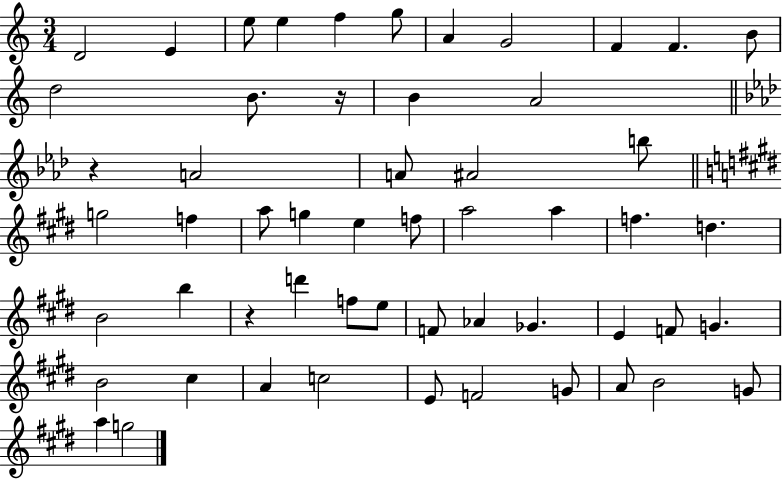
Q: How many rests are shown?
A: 3